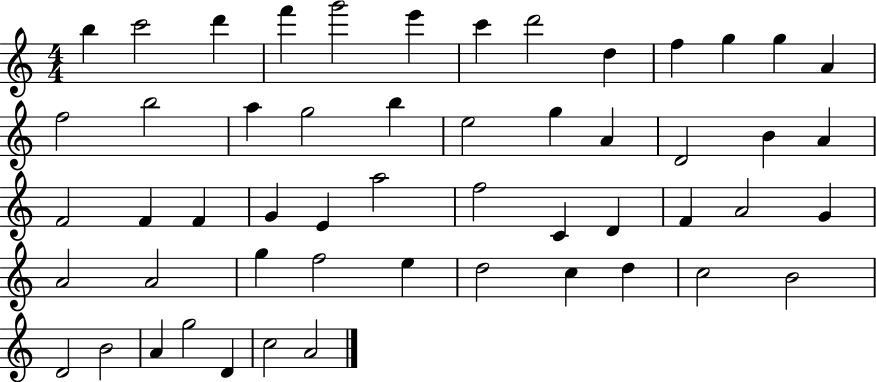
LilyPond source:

{
  \clef treble
  \numericTimeSignature
  \time 4/4
  \key c \major
  b''4 c'''2 d'''4 | f'''4 g'''2 e'''4 | c'''4 d'''2 d''4 | f''4 g''4 g''4 a'4 | \break f''2 b''2 | a''4 g''2 b''4 | e''2 g''4 a'4 | d'2 b'4 a'4 | \break f'2 f'4 f'4 | g'4 e'4 a''2 | f''2 c'4 d'4 | f'4 a'2 g'4 | \break a'2 a'2 | g''4 f''2 e''4 | d''2 c''4 d''4 | c''2 b'2 | \break d'2 b'2 | a'4 g''2 d'4 | c''2 a'2 | \bar "|."
}